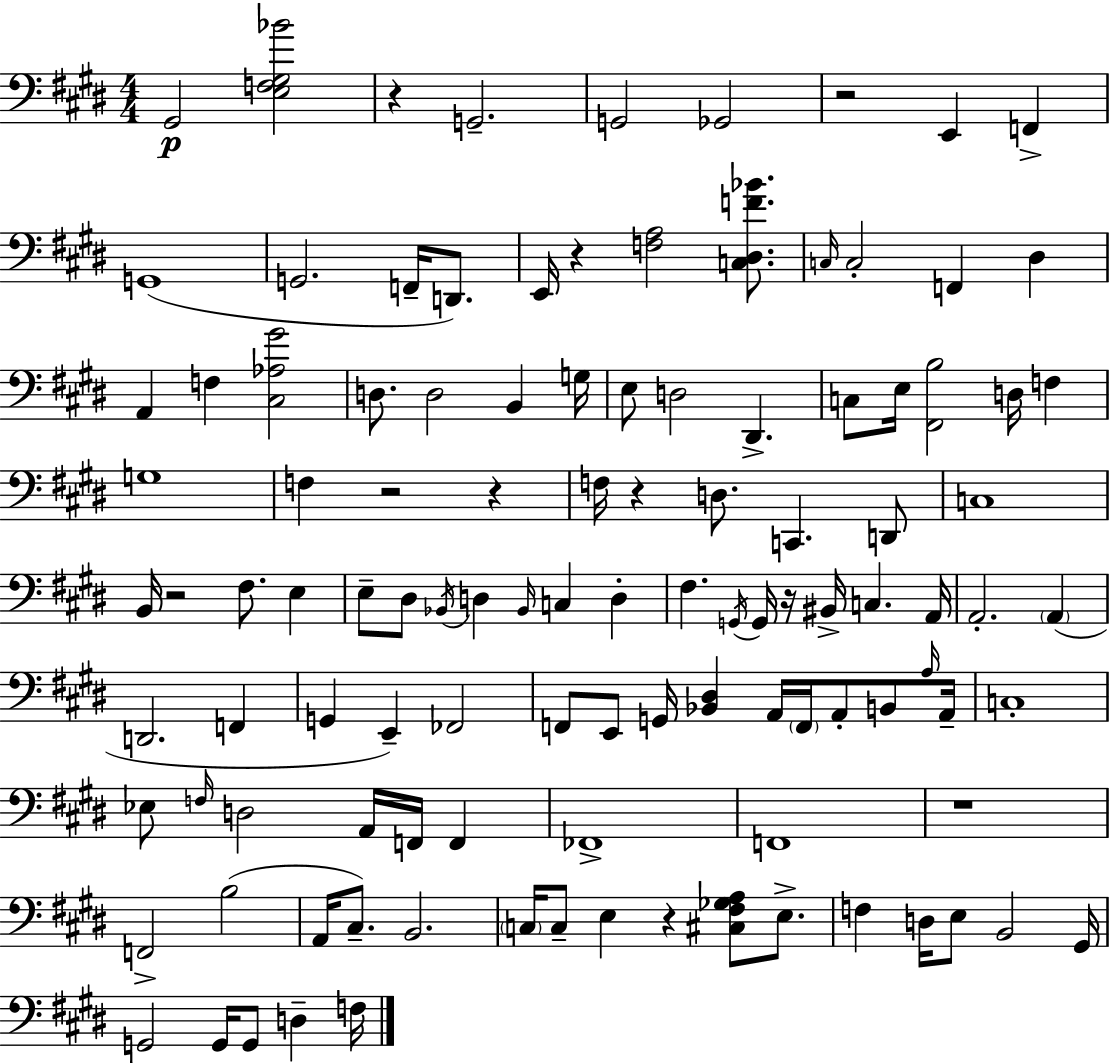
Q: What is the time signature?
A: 4/4